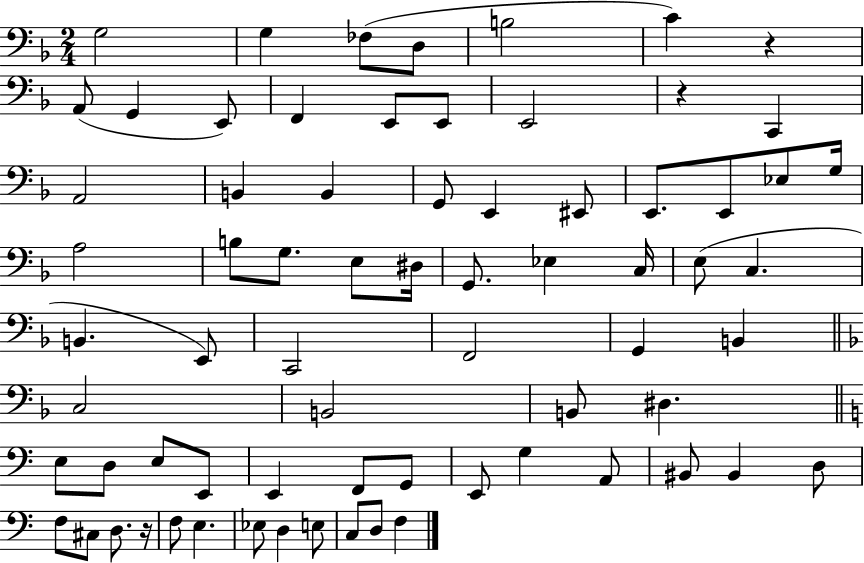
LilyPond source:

{
  \clef bass
  \numericTimeSignature
  \time 2/4
  \key f \major
  g2 | g4 fes8( d8 | b2 | c'4) r4 | \break a,8( g,4 e,8) | f,4 e,8 e,8 | e,2 | r4 c,4 | \break a,2 | b,4 b,4 | g,8 e,4 eis,8 | e,8. e,8 ees8 g16 | \break a2 | b8 g8. e8 dis16 | g,8. ees4 c16 | e8( c4. | \break b,4. e,8) | c,2 | f,2 | g,4 b,4 | \break \bar "||" \break \key f \major c2 | b,2 | b,8 dis4. | \bar "||" \break \key a \minor e8 d8 e8 e,8 | e,4 f,8 g,8 | e,8 g4 a,8 | bis,8 bis,4 d8 | \break f8 cis8 d8. r16 | f8 e4. | ees8 d4 e8 | c8 d8 f4 | \break \bar "|."
}